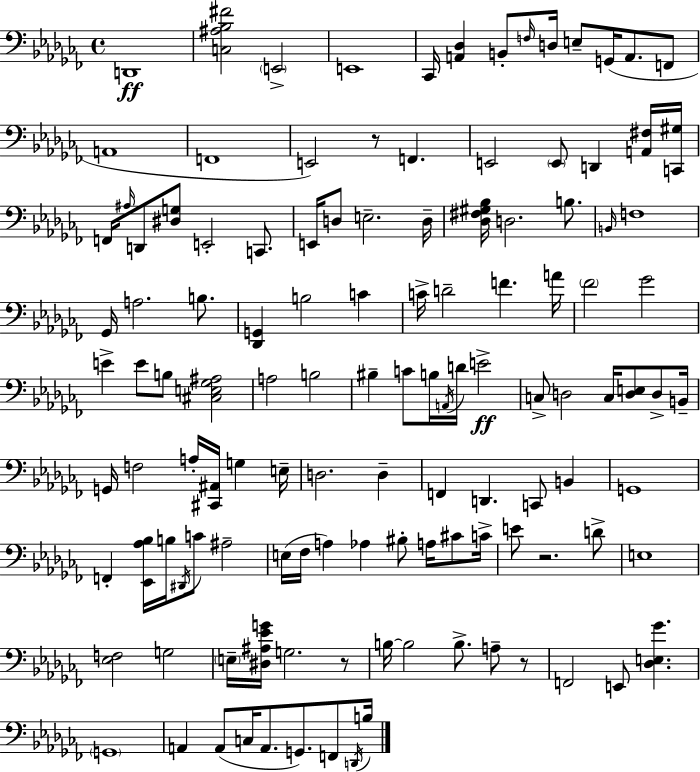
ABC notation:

X:1
T:
M:C
L:1/8
K:Abm clef=bass
!ff!=D,,8 | [=C,^A,B,^F]4 !accent!=E,,4 | =E,,8 | C,,/2 [=A,,D,]2 .=B,, {=F,/2} =D,/2 !tenuto!=E, (=G,,/2 =A,,3/2 =F,, |
=A,,8 | =F,,8 | =E,,4) z =F,,3 | =E,,4 =E,, =D,,2 [=A,,^F,]/2 [=C,,^G,]/2 |
=F,,/2 {^A,/2} =D,, [^D,=G,] .=E,,4 =C,,3/2 | =E,,/2 =D, !tenuto!=E,6 !tenuto!=D,/2 | [D,^F,^G,B,]/2 =D,6 =B,3/2 | {=B,,/2} =F,8 |
G,,/2 =A,6 =B,3/2 | [D,,=G,,]2 =B,4 =C2 | !accent!=C/2 !tenuto!=D4 =F3 =A/2 | F4 G4 |
!accent!=E2 =E =B, [^C,=E,G,^A,]4 | =A,4 =B,4 | !tenuto!^B,2 =C =B,/2 {/=A,,/2} =D/2 !ff!!accent!=E4 | !accent!=C, =D,4 =C,/2 [=D,=E,] !accent!=D, !tenuto!=B,,/2 |
=G,,/2 =F,4 .=A,/2 [^C,,^A,,]/2 =G,2 !tenuto!=E,/2 | =D,6 !tenuto!=D,2 | =F,,2 =D,,3 =C,, =B,,2 | =G,,8 |
.=F,,2 [E,,A,B,]/2 =B,/2 {/^D,,/2} =C !tenuto!^A,4 | (=E,/2 F,/2 =A,2) _A,2 .^B, =A,/2 ^C !accent!=C/2 | =E z6 !accent!=D | =E,8 |
[E,=F,]4 =G,4 | !tenuto!=E,/2 [^D,^A,_E=G]/2 =G,6 z | =B,/2- =B,4 !accent!=B,3/2 !tenuto!=A, z | =F,,4 =E,, [D,=E,G]3 |
=G,,8 | =A,,2 (=A,, =C,/2 =A,,3/2 =G,,3/2) =F,, {/=D,,/2} =B,/2 |]